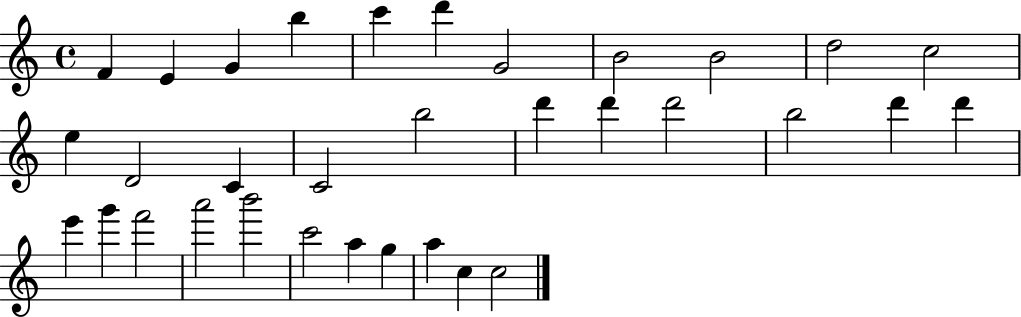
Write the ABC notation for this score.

X:1
T:
M:C
L:1/8
K:C
F2 E2 G2 b2 | c'2 d'2 G4 | B4 B4 | d4 c4 |
e2 D4 C2 | C4 b4 | d'2 d'2 d'4 | b4 d'2 d'2 |
e'2 g'2 f'4 | a'4 b'4 | c'4 a2 g2 | a2 c2 c4 |]